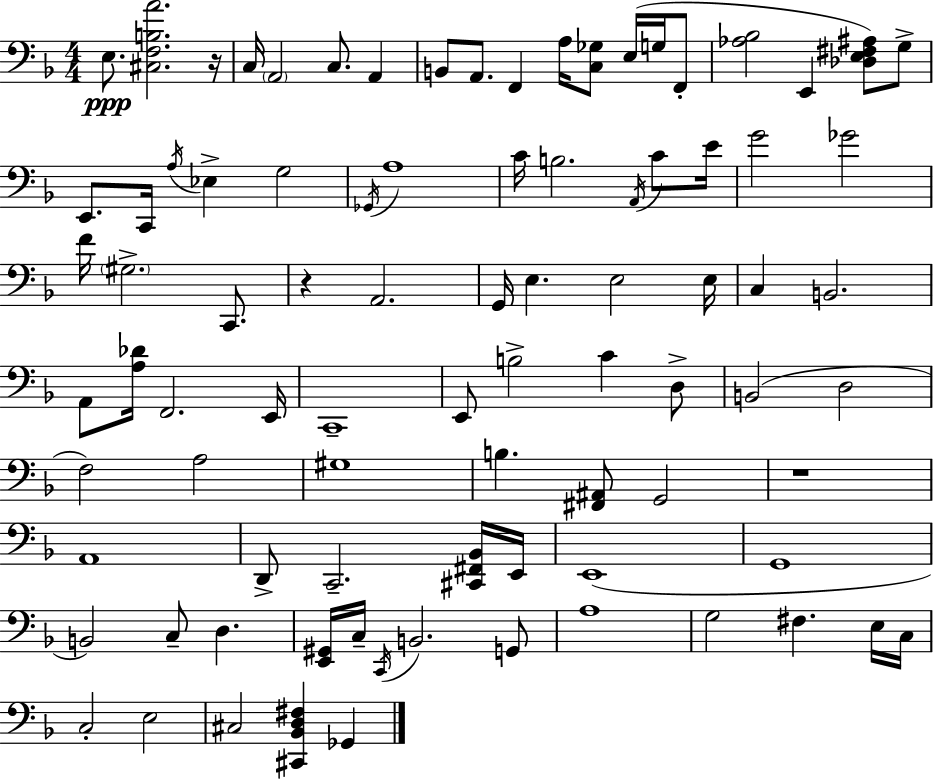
X:1
T:
M:4/4
L:1/8
K:Dm clef=bass
!ppp!E,3/2 [^C,F,=B,A]6 z/2 | C,/2 A,,4 C,3/2 A,,2 | =B,, A,,3/2 F,,2 A,/2 [C,_G,] (E,/2 =G,/2 .F,, | [_A,B,]4 E,,2 [_D,E,^F,^A,]) !accent!G, |
E,,3/2 C,,/2 {/A,/2} !accent!_E,2 G,4 | {/_G,,/2} A,8 | C/2 =B,6 {/A,,/2} C E/2 | G4 _G4 |
F/2 !accent!^G,6 C,,3/2 | z2 A,,6 | G,,/2 E,3 E,4 E,/2 | C,2 =B,,6 |
A,, [A,_D]/2 F,,6 E,,/2 | !tenuto!C,,8 | E,, !accent!=B,4 C2 !accent!D, | (=B,,4 D,4 |
F,4) A,4 | ^G,8 | =B,3 [^F,,^A,,] G,,4 | z8 |
A,,8 | !accent!D,, !tenuto!C,,6 [^C,,^F,,B,,]/2 E,,/2 | (E,,8 | G,,8 |
=B,,4) !tenuto!C, D,3 | [E,,^G,,]/2 !tenuto!C,/2 {/C,,/2} =B,,6 =G,, | A,8 | G,4 ^F,3 E,/2 C,/2 |
.C,4 E,4 | ^C,4 [^C,,B,,D,^F,]2 _G,,2 |]